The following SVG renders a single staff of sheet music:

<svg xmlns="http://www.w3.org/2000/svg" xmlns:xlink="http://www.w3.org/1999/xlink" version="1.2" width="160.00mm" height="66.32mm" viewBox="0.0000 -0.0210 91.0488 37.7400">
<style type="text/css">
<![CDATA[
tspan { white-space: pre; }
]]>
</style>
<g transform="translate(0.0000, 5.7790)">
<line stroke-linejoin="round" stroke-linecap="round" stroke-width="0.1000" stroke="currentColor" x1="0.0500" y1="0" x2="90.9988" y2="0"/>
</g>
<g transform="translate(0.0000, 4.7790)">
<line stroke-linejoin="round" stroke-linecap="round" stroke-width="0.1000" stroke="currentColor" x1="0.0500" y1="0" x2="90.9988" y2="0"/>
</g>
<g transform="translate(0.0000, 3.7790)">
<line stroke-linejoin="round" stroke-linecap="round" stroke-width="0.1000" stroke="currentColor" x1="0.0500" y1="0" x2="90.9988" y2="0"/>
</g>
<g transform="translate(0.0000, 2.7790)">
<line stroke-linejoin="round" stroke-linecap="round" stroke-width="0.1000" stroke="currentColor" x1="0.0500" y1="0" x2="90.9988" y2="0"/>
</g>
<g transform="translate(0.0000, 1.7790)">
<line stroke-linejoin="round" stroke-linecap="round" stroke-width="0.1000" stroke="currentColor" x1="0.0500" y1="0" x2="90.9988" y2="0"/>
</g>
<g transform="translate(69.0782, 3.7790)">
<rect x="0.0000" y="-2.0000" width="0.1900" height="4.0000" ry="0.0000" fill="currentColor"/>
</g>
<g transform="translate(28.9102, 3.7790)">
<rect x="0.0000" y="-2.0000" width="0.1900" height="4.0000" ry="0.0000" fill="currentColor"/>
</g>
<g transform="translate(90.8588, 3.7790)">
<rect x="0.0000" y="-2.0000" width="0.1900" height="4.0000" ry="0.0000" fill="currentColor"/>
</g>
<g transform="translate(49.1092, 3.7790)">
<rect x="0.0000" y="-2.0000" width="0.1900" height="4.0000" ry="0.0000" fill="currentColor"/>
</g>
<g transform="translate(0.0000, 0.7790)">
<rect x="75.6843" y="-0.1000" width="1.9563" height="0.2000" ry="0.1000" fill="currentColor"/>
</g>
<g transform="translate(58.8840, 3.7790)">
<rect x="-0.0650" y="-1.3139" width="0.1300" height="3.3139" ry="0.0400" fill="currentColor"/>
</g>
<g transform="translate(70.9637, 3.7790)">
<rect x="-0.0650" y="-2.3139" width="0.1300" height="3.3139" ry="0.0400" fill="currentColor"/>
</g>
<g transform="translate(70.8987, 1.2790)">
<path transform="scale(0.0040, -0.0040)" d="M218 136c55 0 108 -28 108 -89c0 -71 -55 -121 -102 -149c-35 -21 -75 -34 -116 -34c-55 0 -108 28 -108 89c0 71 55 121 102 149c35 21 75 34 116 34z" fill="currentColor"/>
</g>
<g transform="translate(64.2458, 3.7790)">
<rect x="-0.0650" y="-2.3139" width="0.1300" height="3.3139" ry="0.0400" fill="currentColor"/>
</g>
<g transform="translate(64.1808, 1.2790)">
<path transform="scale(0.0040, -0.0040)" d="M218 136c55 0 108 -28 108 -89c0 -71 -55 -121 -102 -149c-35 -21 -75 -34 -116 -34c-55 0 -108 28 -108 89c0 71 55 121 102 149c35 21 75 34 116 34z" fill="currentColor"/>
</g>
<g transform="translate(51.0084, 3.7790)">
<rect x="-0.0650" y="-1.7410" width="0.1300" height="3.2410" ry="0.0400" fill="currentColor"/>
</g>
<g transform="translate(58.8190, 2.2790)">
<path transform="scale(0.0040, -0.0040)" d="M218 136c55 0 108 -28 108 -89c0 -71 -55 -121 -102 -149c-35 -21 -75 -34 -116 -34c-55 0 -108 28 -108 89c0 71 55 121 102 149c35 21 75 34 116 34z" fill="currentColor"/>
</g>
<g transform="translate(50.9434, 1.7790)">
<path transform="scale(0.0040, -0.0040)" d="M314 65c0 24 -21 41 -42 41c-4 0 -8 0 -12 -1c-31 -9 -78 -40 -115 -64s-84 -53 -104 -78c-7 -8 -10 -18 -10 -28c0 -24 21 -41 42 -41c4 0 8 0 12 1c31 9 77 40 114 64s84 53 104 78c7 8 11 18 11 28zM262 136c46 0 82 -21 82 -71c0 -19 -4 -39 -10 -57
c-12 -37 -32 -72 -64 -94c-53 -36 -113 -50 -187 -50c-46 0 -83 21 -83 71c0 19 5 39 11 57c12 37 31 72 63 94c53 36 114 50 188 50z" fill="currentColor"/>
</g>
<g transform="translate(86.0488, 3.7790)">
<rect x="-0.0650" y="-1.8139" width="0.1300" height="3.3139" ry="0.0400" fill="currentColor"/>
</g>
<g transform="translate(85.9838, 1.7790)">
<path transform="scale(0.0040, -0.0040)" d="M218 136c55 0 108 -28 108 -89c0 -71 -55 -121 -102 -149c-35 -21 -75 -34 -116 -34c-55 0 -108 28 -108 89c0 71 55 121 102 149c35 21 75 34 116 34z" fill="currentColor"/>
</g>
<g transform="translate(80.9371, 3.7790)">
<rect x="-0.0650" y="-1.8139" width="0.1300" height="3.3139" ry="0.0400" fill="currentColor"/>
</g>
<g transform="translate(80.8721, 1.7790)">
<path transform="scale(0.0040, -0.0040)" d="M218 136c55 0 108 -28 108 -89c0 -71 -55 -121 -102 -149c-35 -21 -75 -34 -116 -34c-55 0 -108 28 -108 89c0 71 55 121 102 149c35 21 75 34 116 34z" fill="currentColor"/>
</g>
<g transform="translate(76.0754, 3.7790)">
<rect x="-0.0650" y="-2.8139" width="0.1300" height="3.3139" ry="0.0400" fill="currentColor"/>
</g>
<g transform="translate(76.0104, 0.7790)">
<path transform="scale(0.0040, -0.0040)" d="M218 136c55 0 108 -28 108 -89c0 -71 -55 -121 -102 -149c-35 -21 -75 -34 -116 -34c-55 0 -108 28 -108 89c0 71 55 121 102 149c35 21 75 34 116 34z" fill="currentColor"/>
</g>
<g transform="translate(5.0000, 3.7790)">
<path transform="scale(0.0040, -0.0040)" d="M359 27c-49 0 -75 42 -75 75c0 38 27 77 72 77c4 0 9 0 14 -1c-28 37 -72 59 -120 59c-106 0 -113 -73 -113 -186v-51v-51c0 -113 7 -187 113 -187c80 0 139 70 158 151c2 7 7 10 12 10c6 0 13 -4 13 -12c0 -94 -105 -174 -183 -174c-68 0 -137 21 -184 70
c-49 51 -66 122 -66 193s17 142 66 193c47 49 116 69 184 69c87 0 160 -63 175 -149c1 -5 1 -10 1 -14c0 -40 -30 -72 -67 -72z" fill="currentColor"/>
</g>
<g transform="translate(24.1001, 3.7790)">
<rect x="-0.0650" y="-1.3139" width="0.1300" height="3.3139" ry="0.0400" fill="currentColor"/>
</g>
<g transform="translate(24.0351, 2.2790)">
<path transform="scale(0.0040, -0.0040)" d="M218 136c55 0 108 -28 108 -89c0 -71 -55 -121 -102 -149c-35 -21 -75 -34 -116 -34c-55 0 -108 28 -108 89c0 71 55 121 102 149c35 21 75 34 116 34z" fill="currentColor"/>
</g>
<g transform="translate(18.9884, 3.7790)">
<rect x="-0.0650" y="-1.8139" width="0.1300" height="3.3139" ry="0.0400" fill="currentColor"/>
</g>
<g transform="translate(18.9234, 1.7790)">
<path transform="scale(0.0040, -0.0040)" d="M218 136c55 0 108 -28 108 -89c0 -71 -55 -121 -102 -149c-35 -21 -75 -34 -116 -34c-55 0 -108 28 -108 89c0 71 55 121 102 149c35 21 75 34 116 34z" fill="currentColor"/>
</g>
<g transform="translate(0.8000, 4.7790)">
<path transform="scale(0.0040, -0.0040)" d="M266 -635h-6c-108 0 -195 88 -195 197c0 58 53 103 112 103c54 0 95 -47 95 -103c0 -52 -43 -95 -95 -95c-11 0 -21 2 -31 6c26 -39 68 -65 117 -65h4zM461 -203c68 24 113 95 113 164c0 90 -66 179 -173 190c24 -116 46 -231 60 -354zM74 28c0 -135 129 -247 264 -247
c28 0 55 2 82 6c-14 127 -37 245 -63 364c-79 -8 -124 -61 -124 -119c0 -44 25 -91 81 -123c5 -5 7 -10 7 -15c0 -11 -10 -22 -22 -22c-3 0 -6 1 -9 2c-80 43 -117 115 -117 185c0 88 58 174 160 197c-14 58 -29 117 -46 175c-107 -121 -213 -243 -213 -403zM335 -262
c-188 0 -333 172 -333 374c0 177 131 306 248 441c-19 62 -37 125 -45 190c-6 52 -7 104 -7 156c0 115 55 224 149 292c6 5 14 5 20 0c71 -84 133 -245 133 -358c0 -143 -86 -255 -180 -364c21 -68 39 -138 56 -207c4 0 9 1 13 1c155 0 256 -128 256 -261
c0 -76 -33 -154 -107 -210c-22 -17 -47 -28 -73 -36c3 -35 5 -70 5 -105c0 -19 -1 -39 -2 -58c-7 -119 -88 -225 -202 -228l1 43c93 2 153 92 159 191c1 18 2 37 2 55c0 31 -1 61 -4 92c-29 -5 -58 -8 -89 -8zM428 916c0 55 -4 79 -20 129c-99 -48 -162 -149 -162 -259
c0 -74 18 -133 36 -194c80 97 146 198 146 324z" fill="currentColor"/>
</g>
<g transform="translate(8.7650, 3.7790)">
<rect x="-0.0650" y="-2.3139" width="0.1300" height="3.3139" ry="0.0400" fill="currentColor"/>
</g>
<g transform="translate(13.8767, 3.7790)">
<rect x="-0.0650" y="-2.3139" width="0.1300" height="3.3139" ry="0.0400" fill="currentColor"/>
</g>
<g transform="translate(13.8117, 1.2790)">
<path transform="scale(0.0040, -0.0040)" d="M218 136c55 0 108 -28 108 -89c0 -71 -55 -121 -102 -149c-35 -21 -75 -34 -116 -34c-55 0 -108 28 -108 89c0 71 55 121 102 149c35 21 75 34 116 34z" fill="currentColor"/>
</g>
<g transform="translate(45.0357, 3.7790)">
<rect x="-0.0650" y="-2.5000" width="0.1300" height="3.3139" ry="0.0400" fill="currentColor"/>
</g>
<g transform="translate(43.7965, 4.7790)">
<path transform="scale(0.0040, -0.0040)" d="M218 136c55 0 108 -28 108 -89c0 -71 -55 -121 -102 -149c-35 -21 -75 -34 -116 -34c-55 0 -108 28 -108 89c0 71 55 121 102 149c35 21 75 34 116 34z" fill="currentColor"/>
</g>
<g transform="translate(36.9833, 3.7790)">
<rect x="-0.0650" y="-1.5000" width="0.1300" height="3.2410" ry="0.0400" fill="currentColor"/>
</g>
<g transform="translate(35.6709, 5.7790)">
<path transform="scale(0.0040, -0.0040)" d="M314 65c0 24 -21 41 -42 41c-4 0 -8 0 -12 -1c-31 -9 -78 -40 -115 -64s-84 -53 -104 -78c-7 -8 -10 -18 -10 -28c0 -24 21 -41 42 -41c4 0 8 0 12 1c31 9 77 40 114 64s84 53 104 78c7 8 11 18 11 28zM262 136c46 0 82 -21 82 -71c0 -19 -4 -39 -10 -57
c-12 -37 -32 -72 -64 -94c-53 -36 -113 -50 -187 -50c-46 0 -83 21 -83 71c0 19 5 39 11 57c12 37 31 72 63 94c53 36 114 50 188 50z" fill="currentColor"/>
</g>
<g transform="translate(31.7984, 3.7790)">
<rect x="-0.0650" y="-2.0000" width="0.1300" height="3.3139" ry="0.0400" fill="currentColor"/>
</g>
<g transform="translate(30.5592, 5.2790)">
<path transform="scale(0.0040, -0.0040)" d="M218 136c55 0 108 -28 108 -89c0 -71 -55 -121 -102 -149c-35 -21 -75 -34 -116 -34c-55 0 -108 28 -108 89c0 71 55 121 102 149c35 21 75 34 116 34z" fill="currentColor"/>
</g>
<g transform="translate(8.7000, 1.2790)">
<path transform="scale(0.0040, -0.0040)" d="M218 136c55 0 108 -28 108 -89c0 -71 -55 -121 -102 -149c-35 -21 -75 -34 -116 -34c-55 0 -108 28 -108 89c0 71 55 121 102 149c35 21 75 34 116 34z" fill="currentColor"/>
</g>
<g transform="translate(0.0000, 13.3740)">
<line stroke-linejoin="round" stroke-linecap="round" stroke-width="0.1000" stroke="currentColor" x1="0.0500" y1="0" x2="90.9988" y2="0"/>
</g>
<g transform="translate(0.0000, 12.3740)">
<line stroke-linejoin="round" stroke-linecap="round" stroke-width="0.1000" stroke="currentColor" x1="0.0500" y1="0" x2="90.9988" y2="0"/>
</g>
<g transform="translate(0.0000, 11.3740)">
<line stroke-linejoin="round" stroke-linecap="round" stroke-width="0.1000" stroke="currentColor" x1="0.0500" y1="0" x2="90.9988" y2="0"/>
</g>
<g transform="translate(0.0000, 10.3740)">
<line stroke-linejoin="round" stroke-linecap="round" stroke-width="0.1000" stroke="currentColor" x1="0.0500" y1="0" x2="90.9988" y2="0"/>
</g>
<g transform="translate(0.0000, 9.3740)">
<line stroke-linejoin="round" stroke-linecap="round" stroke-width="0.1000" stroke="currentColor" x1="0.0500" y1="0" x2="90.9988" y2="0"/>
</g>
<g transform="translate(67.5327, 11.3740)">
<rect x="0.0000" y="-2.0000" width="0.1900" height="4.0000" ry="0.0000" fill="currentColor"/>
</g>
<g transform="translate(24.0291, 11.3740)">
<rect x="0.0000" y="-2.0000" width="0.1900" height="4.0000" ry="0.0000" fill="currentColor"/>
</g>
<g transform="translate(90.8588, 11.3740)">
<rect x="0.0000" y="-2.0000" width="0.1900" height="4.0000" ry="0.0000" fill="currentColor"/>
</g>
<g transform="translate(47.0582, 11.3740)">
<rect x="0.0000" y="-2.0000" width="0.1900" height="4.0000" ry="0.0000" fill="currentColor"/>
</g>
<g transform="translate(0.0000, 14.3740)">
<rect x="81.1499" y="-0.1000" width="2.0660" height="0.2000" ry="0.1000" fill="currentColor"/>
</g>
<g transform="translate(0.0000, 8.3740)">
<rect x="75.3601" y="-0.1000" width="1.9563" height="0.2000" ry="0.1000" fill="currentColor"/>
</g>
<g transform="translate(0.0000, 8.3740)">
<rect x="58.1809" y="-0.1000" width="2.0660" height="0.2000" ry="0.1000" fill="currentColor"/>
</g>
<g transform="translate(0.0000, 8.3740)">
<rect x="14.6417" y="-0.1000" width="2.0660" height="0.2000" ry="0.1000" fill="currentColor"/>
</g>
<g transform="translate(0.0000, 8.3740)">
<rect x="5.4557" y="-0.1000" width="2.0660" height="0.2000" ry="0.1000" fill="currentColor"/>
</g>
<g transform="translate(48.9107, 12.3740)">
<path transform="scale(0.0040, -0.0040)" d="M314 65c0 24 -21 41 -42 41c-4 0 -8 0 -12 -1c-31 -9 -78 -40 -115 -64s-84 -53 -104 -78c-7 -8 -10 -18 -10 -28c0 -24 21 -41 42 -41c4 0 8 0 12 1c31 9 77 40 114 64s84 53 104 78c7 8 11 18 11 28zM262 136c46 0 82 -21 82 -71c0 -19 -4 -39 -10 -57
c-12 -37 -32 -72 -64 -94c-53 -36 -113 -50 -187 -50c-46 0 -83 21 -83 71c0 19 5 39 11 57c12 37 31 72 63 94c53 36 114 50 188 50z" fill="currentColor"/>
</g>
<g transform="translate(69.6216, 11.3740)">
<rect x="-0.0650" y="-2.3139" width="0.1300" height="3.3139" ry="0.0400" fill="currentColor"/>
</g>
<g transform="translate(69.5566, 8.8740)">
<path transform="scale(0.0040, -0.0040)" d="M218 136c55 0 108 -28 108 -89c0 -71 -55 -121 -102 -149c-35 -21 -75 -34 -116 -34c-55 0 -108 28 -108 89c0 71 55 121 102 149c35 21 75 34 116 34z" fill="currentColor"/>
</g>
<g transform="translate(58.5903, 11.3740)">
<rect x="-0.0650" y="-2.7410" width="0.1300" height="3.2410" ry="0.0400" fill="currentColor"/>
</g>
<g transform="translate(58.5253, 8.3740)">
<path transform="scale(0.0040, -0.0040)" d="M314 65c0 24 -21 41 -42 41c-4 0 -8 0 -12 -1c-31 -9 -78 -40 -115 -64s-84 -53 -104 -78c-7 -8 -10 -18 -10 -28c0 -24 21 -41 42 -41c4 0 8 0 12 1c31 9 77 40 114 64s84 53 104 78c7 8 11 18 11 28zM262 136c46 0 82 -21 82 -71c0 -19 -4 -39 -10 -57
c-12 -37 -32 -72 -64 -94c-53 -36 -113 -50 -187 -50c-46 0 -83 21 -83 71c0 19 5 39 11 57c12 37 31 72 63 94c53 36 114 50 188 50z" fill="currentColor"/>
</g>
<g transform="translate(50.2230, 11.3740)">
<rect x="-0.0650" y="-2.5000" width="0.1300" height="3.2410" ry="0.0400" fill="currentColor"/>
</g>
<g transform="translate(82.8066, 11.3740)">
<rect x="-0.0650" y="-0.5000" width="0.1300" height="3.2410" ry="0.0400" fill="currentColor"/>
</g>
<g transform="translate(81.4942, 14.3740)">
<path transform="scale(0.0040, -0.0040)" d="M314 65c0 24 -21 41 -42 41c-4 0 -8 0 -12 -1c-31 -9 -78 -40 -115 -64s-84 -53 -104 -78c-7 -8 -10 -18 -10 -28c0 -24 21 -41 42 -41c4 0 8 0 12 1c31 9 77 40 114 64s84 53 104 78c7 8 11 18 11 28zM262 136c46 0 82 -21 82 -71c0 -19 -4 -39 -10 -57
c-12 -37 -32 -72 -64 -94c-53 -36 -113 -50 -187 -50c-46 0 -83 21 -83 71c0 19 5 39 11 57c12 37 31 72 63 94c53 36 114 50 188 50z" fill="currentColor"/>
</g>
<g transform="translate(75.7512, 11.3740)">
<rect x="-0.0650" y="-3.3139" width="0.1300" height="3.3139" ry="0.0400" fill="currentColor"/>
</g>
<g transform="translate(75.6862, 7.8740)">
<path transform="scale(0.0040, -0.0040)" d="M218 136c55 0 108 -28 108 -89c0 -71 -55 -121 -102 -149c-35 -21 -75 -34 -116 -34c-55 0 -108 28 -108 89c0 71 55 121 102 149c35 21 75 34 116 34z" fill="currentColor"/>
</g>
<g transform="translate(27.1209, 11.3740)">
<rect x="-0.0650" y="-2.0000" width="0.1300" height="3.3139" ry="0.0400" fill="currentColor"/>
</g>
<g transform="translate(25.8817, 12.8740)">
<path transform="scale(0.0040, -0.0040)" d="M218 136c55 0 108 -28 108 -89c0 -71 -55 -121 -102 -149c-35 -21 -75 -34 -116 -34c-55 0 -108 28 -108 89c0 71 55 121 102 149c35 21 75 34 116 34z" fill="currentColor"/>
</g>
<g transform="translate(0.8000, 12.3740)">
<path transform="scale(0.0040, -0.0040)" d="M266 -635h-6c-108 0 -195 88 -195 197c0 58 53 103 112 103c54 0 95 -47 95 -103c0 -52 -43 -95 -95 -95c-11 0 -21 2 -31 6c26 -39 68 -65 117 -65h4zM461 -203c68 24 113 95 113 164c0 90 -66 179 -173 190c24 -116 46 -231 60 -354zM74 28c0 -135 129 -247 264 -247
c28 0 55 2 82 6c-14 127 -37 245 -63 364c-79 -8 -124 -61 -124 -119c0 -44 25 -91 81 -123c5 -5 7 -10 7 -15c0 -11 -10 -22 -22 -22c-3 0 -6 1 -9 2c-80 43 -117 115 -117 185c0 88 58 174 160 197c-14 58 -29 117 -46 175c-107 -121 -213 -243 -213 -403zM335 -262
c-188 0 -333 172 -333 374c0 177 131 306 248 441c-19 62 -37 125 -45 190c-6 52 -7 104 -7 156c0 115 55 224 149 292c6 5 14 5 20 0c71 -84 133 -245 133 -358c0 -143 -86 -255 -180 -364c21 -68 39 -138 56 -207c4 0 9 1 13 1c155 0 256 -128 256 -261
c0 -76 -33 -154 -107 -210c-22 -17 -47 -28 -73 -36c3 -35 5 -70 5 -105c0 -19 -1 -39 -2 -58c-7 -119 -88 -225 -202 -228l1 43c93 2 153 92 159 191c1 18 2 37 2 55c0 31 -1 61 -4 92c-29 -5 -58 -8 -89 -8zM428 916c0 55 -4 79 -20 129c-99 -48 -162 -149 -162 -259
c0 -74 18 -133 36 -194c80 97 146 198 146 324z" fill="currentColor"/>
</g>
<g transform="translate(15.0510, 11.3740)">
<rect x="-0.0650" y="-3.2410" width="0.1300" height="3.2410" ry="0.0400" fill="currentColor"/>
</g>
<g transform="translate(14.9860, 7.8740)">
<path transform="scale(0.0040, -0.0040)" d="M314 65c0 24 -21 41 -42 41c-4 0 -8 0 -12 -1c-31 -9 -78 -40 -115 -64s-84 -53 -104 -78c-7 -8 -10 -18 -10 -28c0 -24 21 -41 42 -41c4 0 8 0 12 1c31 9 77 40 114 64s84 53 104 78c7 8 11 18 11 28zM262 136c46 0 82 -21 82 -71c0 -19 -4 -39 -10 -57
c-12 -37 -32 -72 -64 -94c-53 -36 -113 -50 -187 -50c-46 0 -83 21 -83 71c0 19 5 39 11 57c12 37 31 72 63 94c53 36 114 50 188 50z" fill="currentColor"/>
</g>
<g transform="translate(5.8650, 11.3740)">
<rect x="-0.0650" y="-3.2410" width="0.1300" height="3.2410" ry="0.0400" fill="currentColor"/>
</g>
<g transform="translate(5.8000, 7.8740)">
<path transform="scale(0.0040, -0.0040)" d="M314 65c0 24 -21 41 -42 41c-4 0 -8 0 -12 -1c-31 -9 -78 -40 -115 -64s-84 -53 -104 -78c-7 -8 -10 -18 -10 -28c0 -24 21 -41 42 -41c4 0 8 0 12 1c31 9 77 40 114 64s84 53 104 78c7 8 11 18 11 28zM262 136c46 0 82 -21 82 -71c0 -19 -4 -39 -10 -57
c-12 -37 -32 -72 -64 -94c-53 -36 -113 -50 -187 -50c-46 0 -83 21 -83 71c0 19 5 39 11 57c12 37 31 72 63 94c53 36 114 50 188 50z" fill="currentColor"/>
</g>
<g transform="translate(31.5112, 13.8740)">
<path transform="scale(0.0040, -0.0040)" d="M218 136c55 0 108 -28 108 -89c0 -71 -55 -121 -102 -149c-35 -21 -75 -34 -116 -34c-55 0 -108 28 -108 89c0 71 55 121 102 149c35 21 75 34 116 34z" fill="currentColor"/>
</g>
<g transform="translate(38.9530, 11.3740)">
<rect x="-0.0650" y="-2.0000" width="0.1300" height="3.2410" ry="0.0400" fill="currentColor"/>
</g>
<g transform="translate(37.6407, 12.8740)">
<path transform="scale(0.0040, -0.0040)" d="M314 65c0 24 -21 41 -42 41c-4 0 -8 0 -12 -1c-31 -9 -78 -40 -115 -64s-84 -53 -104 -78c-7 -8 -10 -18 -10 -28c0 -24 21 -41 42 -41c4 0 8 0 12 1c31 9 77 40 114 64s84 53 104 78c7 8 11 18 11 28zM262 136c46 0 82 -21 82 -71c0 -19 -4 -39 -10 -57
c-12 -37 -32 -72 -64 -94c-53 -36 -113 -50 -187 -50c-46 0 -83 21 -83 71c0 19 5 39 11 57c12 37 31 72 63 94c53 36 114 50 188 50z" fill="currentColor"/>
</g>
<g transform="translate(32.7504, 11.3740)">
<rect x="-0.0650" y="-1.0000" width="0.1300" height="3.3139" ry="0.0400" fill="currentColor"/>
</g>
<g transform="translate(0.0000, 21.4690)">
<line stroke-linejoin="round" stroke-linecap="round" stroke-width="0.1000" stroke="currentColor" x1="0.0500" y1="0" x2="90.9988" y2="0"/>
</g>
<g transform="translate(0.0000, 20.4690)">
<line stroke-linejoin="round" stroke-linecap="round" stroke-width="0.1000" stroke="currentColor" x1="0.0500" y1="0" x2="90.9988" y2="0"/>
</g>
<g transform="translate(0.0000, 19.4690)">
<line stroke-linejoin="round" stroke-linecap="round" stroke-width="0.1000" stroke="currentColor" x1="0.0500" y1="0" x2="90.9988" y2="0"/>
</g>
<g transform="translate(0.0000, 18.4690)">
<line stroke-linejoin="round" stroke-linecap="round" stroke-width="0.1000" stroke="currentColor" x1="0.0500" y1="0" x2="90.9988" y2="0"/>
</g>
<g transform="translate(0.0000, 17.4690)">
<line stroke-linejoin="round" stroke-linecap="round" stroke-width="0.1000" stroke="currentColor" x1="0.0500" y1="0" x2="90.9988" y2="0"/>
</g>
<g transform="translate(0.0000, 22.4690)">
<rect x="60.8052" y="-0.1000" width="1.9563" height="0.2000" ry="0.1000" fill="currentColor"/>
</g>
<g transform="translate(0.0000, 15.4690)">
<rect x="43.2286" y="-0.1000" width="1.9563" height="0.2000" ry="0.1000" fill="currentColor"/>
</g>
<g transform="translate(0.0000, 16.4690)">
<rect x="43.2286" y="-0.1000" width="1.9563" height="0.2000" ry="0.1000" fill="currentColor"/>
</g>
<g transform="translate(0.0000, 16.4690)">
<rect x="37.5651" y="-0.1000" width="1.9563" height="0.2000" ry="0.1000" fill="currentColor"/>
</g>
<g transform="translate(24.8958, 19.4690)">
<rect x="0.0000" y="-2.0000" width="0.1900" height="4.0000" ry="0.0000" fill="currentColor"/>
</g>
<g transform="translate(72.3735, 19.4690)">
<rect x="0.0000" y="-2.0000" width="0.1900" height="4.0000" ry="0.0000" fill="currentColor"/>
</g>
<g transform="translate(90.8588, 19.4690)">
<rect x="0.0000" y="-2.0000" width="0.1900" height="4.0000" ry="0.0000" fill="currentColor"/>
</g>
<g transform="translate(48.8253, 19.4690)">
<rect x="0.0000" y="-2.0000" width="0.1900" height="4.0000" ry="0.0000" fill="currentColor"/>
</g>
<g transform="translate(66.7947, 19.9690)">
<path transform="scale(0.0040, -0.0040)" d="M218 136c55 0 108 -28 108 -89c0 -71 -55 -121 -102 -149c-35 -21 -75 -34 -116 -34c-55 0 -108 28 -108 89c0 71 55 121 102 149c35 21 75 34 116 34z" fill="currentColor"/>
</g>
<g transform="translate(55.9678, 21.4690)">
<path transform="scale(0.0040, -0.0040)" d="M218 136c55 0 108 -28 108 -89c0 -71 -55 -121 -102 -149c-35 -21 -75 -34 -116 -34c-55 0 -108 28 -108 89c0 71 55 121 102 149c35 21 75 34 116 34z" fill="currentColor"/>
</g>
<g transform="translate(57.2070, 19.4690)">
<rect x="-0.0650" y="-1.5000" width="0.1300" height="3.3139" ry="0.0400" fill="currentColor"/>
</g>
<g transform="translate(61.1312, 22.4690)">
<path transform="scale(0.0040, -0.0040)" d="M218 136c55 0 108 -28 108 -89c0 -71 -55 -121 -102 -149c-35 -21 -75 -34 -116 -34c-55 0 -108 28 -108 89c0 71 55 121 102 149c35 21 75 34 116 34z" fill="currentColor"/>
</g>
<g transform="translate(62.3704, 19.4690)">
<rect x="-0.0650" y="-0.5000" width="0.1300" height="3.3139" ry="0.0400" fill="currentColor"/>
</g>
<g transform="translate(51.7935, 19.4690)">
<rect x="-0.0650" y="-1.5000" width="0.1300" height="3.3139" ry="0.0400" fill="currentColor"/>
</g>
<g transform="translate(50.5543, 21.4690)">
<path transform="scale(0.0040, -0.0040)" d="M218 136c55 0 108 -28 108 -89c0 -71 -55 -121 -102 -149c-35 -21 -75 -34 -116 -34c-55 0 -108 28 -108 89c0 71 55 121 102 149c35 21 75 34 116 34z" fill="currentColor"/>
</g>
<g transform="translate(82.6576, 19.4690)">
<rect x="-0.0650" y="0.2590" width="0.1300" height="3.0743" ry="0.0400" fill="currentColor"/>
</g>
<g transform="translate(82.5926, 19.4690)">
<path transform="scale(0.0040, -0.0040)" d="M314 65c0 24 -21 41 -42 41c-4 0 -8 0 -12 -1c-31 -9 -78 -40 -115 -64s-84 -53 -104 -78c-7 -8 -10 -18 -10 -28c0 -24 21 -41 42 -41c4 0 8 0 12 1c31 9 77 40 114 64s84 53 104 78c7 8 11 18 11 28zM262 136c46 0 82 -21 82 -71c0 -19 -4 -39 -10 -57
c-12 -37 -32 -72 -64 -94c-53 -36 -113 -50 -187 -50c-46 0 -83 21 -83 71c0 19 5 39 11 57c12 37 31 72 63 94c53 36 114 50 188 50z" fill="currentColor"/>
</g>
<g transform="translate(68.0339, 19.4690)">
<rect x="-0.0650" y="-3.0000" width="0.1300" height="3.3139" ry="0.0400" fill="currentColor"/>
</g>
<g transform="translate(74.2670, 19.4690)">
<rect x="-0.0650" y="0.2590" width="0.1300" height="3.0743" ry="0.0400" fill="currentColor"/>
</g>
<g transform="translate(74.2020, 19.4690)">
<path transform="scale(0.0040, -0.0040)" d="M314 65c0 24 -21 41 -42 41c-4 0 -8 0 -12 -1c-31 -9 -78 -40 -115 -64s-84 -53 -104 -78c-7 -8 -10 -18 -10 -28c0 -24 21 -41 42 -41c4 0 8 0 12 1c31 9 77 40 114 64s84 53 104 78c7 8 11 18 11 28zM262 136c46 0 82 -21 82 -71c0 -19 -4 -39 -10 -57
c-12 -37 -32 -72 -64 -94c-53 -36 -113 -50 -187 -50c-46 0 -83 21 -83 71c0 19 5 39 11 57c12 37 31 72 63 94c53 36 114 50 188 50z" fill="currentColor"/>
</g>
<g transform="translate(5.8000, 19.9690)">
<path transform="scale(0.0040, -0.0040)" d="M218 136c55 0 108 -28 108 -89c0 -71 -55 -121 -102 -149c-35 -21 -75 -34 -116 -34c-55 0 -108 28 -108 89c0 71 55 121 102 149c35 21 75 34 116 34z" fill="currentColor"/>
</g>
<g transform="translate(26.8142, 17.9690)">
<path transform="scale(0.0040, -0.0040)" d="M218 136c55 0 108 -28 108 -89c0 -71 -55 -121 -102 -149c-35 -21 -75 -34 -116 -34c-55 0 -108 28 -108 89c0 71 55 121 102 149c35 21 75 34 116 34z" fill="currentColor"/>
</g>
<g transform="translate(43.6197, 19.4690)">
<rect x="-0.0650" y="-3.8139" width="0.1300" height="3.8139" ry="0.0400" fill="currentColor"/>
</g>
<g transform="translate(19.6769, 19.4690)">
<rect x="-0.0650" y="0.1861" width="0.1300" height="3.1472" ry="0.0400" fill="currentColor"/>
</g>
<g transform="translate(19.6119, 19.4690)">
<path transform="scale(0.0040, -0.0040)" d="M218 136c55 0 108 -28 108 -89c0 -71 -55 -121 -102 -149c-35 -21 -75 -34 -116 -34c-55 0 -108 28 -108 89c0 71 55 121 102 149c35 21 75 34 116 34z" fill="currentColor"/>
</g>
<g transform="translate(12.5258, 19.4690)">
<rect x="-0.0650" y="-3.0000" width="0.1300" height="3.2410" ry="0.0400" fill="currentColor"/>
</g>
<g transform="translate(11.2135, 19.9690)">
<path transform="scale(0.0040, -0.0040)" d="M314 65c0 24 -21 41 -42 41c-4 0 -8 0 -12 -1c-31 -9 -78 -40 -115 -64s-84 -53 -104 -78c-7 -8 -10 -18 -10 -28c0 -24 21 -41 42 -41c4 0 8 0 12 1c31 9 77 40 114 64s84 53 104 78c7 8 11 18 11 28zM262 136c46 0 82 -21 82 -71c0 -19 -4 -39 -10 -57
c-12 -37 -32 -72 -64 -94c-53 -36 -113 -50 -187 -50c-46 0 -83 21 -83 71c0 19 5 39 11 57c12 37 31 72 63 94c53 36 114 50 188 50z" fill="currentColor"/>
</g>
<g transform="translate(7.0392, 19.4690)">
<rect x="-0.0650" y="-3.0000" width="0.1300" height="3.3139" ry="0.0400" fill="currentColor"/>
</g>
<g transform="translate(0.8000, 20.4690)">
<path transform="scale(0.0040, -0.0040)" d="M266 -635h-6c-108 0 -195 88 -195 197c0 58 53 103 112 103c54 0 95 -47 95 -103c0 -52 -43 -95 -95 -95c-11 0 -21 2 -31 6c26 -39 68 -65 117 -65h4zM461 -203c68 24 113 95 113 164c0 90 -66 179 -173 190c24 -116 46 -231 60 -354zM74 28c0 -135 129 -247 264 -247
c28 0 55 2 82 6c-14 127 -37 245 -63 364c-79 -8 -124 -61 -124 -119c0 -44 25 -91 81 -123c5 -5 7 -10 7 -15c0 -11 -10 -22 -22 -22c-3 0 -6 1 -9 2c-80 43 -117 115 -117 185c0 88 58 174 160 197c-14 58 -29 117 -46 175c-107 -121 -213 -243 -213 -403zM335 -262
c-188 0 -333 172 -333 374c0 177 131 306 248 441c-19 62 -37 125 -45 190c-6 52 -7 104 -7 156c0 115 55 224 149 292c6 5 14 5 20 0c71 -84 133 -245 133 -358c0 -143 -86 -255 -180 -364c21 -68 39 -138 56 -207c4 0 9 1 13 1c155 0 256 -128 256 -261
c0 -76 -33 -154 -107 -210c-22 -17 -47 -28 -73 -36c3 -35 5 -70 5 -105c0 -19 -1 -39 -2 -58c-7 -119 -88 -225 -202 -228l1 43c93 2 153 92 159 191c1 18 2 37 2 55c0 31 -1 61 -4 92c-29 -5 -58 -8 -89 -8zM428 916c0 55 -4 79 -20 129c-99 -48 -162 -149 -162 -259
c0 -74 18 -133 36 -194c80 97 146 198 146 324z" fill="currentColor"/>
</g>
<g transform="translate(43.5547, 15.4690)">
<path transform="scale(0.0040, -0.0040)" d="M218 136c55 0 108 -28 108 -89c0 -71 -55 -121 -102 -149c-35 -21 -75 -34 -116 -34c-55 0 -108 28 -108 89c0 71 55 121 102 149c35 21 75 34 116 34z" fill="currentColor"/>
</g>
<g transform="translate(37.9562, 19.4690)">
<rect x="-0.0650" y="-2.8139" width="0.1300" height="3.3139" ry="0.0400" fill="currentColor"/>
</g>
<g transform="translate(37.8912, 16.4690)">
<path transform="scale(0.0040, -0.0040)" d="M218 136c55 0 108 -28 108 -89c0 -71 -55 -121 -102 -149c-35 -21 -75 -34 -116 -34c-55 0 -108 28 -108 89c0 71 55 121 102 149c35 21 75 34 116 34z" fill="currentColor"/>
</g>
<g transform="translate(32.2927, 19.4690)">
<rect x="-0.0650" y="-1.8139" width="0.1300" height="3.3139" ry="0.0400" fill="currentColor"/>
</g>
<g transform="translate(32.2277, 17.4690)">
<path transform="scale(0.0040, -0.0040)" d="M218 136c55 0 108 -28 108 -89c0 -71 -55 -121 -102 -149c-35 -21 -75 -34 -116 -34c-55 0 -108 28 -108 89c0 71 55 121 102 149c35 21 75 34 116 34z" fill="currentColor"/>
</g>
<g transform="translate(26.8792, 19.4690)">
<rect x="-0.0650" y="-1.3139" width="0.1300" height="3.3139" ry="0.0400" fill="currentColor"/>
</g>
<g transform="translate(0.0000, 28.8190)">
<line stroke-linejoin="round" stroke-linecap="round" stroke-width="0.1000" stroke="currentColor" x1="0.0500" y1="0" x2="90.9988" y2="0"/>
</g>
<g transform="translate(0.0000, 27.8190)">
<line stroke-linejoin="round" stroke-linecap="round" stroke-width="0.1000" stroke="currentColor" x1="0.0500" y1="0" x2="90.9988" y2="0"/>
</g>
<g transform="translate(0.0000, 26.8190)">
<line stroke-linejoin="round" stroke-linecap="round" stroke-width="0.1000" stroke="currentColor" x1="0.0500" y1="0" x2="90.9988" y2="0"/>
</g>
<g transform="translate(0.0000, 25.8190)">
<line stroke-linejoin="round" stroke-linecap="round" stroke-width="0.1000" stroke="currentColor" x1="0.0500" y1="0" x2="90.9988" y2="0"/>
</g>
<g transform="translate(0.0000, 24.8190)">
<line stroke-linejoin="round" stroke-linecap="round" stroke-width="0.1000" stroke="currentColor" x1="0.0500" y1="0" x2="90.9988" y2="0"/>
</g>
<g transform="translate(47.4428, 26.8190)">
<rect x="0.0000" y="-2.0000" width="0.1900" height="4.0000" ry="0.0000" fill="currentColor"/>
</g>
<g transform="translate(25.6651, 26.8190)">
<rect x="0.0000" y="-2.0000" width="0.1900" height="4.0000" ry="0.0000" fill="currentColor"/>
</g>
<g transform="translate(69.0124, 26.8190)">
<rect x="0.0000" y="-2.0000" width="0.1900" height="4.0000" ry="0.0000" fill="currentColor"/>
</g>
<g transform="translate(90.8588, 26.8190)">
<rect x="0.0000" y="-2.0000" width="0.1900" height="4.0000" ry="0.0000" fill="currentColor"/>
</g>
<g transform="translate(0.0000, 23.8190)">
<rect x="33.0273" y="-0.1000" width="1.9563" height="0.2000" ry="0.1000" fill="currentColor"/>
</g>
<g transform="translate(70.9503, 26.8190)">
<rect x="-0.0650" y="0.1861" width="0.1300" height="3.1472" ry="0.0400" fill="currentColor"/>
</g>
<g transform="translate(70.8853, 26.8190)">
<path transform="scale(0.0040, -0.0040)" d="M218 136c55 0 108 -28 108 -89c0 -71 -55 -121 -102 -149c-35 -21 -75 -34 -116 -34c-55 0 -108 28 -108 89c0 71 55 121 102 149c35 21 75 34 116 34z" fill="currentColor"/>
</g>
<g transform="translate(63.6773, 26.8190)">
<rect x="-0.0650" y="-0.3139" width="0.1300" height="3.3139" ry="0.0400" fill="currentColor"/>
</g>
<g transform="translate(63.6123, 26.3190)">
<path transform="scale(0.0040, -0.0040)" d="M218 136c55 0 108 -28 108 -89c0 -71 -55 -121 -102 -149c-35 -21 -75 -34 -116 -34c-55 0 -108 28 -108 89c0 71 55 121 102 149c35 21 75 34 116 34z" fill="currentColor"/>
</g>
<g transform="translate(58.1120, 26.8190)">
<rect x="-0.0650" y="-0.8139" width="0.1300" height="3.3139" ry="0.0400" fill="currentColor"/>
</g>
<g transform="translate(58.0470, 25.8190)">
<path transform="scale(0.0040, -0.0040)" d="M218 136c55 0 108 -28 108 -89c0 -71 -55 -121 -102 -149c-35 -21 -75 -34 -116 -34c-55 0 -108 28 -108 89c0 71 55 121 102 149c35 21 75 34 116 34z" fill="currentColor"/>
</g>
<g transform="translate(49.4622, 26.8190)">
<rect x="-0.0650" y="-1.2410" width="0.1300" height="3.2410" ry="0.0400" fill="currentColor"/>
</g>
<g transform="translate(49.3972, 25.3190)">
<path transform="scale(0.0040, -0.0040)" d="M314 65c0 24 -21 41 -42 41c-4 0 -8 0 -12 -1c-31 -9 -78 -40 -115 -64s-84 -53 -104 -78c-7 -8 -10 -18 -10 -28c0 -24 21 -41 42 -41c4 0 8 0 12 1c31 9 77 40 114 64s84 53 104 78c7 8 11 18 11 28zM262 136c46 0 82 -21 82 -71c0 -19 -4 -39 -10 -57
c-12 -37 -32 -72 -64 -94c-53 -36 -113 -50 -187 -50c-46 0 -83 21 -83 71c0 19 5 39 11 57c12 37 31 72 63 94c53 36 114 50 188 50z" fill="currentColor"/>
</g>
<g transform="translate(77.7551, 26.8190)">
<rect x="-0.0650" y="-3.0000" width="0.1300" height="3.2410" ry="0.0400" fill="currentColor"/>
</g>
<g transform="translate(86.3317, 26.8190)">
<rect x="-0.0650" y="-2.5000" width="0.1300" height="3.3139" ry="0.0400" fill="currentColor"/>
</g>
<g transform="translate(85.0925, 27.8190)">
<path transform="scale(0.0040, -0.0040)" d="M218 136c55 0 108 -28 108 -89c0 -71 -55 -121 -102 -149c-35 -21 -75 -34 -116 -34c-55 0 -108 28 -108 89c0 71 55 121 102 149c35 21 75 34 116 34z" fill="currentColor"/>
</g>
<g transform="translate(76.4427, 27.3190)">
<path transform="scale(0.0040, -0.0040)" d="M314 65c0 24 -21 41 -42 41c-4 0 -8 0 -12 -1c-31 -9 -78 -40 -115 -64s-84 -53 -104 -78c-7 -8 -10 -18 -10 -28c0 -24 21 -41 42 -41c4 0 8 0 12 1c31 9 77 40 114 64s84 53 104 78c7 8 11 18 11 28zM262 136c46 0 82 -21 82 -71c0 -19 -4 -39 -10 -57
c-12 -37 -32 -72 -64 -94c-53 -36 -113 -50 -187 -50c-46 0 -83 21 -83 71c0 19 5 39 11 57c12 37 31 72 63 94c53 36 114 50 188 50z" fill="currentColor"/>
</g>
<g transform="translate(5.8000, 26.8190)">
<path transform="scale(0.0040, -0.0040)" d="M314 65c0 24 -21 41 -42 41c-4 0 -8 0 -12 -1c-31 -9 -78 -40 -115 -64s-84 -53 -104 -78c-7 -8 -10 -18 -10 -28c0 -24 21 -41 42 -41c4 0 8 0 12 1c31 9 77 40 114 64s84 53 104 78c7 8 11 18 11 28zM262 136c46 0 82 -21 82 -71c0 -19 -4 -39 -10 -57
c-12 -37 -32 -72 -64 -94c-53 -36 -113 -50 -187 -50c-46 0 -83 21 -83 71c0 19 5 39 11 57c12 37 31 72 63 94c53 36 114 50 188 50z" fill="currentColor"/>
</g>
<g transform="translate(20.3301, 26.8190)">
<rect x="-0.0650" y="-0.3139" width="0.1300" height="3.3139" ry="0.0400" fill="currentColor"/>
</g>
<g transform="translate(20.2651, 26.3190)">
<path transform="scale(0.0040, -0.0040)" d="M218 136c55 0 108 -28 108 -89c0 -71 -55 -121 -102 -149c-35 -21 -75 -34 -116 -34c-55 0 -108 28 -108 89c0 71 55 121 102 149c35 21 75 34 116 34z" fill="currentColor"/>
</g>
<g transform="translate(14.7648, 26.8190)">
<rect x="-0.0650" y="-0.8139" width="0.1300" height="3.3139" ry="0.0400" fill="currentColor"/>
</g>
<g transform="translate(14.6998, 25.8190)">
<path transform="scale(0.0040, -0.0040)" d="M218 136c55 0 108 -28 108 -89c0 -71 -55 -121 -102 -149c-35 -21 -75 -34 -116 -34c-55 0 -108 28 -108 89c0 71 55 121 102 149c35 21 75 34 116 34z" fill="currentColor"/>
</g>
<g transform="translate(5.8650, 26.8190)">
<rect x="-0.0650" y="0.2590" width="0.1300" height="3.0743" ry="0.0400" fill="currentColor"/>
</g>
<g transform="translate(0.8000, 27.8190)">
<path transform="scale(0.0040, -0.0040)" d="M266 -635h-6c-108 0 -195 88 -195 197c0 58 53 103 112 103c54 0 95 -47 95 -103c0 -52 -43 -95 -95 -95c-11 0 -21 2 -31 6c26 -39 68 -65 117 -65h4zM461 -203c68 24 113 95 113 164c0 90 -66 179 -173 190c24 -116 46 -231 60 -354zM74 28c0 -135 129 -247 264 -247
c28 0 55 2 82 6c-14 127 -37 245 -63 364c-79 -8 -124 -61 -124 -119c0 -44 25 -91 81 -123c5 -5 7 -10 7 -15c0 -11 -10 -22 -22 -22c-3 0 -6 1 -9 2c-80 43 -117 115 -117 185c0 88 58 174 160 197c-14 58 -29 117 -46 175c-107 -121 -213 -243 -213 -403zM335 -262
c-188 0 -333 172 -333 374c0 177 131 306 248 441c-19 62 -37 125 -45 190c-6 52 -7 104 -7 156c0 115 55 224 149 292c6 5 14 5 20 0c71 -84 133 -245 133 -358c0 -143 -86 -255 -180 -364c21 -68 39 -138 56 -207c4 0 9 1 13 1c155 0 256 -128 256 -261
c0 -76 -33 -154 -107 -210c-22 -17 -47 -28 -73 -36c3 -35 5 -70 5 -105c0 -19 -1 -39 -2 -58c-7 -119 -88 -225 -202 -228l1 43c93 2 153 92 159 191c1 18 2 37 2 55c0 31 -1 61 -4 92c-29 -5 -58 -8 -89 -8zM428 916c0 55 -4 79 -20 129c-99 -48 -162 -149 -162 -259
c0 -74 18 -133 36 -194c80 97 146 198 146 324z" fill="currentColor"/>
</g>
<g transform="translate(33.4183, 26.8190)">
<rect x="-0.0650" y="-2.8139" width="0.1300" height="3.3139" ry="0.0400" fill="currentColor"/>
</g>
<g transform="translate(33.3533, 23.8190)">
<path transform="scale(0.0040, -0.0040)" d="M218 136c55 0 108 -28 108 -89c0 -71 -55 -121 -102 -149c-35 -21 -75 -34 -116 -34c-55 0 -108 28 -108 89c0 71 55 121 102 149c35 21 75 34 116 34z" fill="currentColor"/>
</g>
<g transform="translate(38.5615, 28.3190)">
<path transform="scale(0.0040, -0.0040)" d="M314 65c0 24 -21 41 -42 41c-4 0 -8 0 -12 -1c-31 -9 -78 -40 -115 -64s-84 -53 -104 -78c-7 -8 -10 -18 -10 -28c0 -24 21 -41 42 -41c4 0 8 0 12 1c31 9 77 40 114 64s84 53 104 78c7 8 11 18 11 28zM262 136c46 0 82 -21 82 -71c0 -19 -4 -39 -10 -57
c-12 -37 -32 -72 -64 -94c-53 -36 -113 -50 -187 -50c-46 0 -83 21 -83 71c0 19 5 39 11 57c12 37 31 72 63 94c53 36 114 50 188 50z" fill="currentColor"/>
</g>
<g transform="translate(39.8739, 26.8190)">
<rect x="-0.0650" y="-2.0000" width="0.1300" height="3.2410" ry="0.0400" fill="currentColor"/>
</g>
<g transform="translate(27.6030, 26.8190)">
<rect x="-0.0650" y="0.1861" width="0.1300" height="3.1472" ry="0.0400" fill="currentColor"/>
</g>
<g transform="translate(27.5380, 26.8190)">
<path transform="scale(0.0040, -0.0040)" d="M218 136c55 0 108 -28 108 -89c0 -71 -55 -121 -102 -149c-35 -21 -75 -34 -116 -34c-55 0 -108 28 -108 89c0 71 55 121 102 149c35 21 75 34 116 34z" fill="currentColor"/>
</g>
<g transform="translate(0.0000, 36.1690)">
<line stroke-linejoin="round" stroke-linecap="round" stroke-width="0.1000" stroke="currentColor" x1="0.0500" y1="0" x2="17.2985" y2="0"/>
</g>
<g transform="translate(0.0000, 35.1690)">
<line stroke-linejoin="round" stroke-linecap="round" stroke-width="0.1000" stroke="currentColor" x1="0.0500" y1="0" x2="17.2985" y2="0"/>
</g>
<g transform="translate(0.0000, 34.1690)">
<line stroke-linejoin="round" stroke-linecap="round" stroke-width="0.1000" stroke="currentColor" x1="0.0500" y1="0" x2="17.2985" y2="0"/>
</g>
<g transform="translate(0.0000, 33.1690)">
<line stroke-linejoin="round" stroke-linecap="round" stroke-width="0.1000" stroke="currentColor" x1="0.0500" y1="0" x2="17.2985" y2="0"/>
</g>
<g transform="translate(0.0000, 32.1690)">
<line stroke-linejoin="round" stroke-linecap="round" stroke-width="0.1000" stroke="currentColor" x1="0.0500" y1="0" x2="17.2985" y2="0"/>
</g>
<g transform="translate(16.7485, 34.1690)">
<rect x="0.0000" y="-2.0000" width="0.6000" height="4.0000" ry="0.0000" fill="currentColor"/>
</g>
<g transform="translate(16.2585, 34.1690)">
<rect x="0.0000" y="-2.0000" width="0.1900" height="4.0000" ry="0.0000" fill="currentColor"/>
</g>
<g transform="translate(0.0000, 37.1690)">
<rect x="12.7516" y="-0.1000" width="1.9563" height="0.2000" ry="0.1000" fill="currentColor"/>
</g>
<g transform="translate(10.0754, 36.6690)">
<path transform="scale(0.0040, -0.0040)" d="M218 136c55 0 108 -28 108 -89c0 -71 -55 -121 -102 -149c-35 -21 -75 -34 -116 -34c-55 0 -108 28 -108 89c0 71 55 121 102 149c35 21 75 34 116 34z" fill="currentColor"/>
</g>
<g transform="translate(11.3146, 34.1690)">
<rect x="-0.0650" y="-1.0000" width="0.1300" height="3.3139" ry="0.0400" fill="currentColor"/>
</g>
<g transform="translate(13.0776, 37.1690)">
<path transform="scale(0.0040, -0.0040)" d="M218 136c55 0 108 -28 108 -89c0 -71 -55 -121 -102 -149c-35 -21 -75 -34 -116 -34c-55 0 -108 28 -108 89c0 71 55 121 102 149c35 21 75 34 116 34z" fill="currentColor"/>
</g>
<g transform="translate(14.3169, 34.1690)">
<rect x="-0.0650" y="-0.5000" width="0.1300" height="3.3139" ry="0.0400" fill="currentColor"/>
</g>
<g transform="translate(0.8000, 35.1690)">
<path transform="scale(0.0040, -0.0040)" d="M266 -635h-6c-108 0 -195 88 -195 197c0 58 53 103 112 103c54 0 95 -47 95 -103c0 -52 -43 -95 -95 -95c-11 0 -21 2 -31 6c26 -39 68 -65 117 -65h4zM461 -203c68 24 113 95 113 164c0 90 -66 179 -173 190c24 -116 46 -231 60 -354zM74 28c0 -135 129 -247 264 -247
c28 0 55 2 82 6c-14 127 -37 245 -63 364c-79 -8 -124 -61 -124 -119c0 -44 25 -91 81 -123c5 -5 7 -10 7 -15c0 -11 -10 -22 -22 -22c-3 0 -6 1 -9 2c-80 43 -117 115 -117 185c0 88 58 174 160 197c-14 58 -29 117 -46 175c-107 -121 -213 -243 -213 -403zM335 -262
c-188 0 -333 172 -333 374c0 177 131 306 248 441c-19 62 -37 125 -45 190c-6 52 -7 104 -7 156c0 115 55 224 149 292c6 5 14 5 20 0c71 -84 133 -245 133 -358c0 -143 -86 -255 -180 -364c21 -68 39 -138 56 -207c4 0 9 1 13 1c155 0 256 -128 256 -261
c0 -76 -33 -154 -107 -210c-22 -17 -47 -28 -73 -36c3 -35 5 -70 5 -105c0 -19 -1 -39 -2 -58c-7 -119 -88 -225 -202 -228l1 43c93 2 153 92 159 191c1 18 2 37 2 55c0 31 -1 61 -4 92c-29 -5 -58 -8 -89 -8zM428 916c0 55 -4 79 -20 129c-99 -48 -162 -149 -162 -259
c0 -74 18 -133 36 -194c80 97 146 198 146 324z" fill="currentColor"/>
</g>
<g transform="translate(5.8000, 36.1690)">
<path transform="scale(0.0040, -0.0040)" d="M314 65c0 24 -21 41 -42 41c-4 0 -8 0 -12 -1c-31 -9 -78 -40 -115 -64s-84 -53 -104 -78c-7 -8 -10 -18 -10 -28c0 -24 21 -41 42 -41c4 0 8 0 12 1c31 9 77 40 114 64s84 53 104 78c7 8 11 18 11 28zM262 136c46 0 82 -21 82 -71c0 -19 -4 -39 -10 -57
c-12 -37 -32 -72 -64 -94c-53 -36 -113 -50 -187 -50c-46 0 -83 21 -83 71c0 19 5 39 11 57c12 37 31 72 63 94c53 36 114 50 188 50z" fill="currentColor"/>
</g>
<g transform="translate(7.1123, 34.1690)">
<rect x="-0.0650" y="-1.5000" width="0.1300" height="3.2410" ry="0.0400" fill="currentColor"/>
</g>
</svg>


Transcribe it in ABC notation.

X:1
T:
M:C
L:1/8
K:C
g2 g2 f2 e2 | F2 E4 G2 | f4 e2 g2 | g2 a2 f2 f2 |
b4 b4 | F2 D2 F4 | G4 a4 | g2 b2 C4 |
A2 A4 B2 | e2 f2 a2 c'2 | E2 E2 C2 A2 | B4 B4 |
B4 d2 c2 | B2 a2 F4 | e4 d2 c2 | B2 A4 G2 |
E4 D2 C2 |]